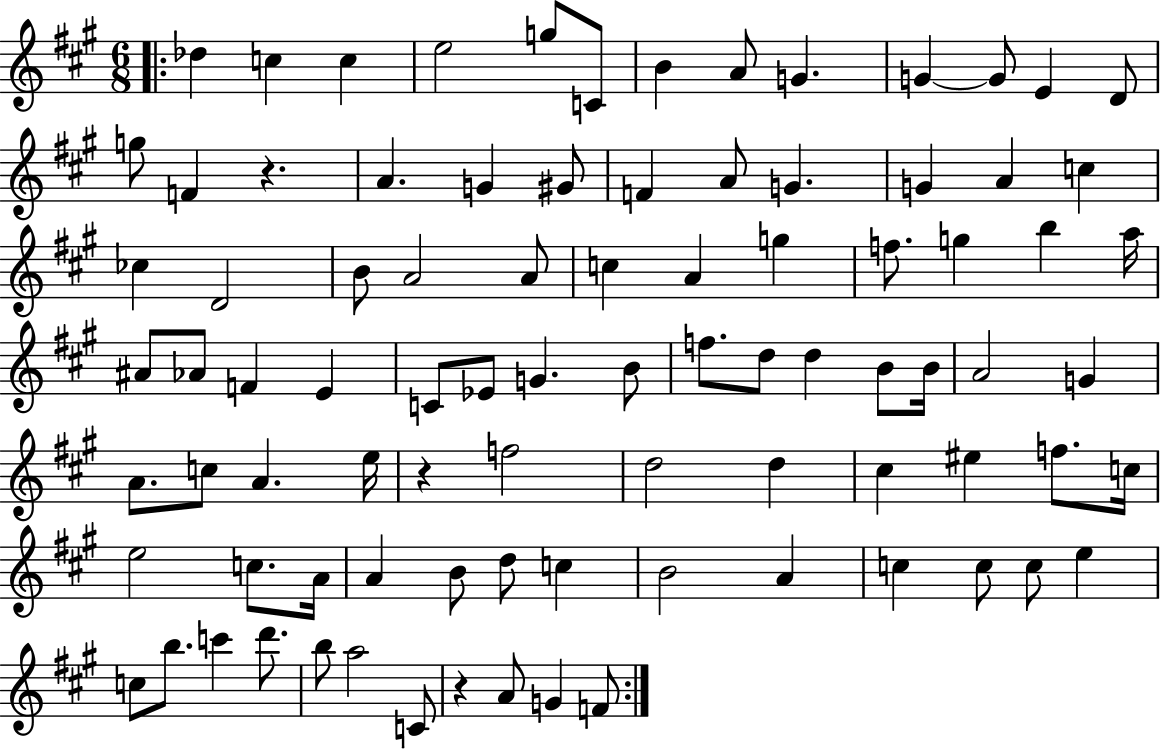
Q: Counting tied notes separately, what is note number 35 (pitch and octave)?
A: B5